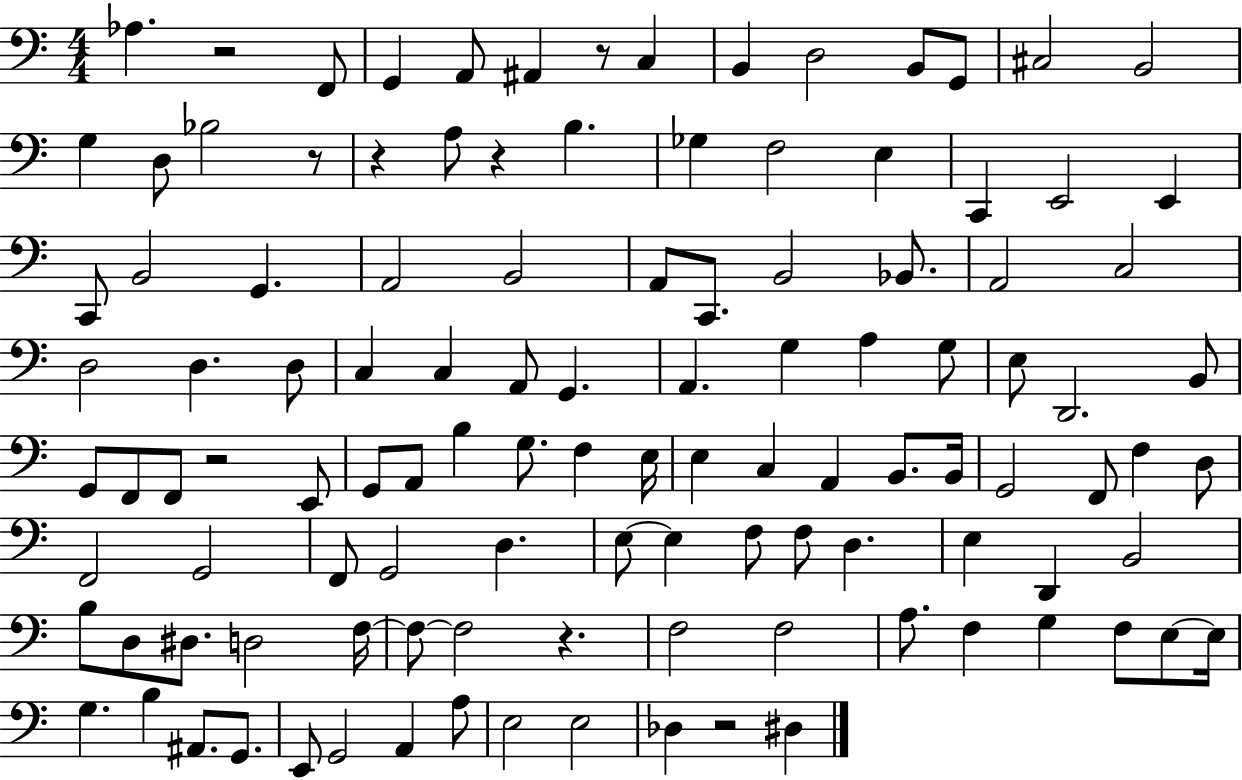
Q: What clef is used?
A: bass